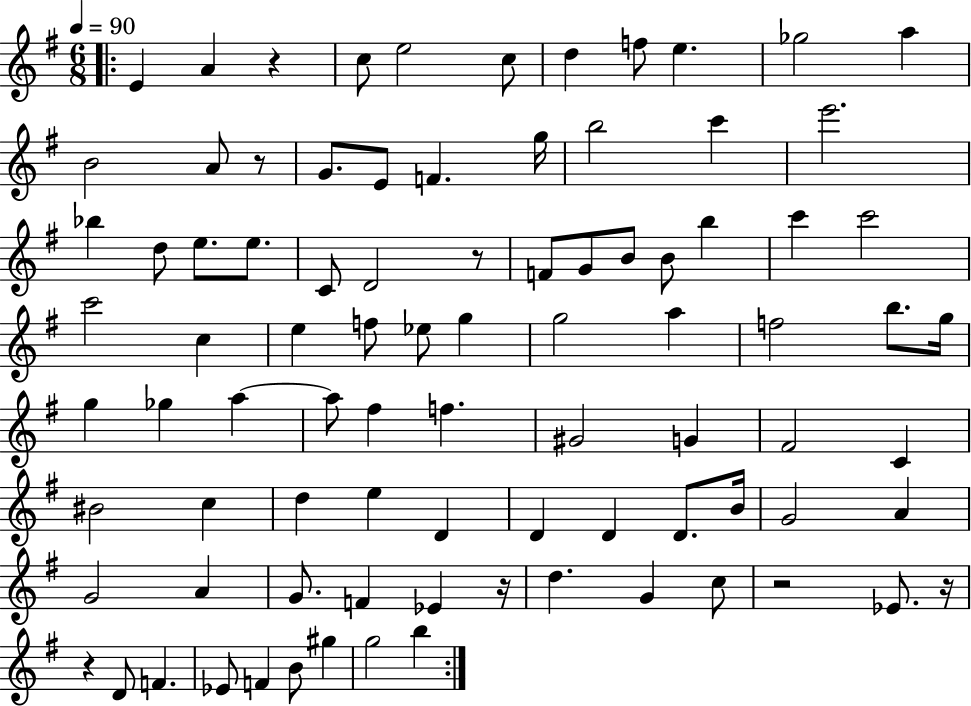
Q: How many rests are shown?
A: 7